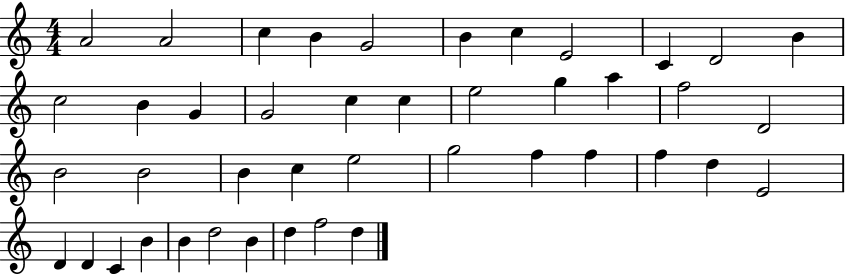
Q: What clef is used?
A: treble